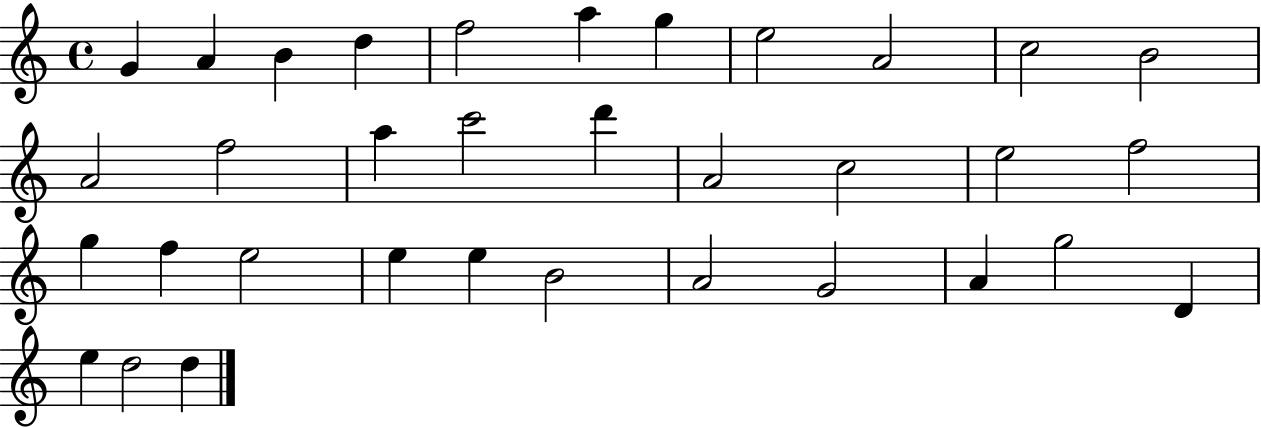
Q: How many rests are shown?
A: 0